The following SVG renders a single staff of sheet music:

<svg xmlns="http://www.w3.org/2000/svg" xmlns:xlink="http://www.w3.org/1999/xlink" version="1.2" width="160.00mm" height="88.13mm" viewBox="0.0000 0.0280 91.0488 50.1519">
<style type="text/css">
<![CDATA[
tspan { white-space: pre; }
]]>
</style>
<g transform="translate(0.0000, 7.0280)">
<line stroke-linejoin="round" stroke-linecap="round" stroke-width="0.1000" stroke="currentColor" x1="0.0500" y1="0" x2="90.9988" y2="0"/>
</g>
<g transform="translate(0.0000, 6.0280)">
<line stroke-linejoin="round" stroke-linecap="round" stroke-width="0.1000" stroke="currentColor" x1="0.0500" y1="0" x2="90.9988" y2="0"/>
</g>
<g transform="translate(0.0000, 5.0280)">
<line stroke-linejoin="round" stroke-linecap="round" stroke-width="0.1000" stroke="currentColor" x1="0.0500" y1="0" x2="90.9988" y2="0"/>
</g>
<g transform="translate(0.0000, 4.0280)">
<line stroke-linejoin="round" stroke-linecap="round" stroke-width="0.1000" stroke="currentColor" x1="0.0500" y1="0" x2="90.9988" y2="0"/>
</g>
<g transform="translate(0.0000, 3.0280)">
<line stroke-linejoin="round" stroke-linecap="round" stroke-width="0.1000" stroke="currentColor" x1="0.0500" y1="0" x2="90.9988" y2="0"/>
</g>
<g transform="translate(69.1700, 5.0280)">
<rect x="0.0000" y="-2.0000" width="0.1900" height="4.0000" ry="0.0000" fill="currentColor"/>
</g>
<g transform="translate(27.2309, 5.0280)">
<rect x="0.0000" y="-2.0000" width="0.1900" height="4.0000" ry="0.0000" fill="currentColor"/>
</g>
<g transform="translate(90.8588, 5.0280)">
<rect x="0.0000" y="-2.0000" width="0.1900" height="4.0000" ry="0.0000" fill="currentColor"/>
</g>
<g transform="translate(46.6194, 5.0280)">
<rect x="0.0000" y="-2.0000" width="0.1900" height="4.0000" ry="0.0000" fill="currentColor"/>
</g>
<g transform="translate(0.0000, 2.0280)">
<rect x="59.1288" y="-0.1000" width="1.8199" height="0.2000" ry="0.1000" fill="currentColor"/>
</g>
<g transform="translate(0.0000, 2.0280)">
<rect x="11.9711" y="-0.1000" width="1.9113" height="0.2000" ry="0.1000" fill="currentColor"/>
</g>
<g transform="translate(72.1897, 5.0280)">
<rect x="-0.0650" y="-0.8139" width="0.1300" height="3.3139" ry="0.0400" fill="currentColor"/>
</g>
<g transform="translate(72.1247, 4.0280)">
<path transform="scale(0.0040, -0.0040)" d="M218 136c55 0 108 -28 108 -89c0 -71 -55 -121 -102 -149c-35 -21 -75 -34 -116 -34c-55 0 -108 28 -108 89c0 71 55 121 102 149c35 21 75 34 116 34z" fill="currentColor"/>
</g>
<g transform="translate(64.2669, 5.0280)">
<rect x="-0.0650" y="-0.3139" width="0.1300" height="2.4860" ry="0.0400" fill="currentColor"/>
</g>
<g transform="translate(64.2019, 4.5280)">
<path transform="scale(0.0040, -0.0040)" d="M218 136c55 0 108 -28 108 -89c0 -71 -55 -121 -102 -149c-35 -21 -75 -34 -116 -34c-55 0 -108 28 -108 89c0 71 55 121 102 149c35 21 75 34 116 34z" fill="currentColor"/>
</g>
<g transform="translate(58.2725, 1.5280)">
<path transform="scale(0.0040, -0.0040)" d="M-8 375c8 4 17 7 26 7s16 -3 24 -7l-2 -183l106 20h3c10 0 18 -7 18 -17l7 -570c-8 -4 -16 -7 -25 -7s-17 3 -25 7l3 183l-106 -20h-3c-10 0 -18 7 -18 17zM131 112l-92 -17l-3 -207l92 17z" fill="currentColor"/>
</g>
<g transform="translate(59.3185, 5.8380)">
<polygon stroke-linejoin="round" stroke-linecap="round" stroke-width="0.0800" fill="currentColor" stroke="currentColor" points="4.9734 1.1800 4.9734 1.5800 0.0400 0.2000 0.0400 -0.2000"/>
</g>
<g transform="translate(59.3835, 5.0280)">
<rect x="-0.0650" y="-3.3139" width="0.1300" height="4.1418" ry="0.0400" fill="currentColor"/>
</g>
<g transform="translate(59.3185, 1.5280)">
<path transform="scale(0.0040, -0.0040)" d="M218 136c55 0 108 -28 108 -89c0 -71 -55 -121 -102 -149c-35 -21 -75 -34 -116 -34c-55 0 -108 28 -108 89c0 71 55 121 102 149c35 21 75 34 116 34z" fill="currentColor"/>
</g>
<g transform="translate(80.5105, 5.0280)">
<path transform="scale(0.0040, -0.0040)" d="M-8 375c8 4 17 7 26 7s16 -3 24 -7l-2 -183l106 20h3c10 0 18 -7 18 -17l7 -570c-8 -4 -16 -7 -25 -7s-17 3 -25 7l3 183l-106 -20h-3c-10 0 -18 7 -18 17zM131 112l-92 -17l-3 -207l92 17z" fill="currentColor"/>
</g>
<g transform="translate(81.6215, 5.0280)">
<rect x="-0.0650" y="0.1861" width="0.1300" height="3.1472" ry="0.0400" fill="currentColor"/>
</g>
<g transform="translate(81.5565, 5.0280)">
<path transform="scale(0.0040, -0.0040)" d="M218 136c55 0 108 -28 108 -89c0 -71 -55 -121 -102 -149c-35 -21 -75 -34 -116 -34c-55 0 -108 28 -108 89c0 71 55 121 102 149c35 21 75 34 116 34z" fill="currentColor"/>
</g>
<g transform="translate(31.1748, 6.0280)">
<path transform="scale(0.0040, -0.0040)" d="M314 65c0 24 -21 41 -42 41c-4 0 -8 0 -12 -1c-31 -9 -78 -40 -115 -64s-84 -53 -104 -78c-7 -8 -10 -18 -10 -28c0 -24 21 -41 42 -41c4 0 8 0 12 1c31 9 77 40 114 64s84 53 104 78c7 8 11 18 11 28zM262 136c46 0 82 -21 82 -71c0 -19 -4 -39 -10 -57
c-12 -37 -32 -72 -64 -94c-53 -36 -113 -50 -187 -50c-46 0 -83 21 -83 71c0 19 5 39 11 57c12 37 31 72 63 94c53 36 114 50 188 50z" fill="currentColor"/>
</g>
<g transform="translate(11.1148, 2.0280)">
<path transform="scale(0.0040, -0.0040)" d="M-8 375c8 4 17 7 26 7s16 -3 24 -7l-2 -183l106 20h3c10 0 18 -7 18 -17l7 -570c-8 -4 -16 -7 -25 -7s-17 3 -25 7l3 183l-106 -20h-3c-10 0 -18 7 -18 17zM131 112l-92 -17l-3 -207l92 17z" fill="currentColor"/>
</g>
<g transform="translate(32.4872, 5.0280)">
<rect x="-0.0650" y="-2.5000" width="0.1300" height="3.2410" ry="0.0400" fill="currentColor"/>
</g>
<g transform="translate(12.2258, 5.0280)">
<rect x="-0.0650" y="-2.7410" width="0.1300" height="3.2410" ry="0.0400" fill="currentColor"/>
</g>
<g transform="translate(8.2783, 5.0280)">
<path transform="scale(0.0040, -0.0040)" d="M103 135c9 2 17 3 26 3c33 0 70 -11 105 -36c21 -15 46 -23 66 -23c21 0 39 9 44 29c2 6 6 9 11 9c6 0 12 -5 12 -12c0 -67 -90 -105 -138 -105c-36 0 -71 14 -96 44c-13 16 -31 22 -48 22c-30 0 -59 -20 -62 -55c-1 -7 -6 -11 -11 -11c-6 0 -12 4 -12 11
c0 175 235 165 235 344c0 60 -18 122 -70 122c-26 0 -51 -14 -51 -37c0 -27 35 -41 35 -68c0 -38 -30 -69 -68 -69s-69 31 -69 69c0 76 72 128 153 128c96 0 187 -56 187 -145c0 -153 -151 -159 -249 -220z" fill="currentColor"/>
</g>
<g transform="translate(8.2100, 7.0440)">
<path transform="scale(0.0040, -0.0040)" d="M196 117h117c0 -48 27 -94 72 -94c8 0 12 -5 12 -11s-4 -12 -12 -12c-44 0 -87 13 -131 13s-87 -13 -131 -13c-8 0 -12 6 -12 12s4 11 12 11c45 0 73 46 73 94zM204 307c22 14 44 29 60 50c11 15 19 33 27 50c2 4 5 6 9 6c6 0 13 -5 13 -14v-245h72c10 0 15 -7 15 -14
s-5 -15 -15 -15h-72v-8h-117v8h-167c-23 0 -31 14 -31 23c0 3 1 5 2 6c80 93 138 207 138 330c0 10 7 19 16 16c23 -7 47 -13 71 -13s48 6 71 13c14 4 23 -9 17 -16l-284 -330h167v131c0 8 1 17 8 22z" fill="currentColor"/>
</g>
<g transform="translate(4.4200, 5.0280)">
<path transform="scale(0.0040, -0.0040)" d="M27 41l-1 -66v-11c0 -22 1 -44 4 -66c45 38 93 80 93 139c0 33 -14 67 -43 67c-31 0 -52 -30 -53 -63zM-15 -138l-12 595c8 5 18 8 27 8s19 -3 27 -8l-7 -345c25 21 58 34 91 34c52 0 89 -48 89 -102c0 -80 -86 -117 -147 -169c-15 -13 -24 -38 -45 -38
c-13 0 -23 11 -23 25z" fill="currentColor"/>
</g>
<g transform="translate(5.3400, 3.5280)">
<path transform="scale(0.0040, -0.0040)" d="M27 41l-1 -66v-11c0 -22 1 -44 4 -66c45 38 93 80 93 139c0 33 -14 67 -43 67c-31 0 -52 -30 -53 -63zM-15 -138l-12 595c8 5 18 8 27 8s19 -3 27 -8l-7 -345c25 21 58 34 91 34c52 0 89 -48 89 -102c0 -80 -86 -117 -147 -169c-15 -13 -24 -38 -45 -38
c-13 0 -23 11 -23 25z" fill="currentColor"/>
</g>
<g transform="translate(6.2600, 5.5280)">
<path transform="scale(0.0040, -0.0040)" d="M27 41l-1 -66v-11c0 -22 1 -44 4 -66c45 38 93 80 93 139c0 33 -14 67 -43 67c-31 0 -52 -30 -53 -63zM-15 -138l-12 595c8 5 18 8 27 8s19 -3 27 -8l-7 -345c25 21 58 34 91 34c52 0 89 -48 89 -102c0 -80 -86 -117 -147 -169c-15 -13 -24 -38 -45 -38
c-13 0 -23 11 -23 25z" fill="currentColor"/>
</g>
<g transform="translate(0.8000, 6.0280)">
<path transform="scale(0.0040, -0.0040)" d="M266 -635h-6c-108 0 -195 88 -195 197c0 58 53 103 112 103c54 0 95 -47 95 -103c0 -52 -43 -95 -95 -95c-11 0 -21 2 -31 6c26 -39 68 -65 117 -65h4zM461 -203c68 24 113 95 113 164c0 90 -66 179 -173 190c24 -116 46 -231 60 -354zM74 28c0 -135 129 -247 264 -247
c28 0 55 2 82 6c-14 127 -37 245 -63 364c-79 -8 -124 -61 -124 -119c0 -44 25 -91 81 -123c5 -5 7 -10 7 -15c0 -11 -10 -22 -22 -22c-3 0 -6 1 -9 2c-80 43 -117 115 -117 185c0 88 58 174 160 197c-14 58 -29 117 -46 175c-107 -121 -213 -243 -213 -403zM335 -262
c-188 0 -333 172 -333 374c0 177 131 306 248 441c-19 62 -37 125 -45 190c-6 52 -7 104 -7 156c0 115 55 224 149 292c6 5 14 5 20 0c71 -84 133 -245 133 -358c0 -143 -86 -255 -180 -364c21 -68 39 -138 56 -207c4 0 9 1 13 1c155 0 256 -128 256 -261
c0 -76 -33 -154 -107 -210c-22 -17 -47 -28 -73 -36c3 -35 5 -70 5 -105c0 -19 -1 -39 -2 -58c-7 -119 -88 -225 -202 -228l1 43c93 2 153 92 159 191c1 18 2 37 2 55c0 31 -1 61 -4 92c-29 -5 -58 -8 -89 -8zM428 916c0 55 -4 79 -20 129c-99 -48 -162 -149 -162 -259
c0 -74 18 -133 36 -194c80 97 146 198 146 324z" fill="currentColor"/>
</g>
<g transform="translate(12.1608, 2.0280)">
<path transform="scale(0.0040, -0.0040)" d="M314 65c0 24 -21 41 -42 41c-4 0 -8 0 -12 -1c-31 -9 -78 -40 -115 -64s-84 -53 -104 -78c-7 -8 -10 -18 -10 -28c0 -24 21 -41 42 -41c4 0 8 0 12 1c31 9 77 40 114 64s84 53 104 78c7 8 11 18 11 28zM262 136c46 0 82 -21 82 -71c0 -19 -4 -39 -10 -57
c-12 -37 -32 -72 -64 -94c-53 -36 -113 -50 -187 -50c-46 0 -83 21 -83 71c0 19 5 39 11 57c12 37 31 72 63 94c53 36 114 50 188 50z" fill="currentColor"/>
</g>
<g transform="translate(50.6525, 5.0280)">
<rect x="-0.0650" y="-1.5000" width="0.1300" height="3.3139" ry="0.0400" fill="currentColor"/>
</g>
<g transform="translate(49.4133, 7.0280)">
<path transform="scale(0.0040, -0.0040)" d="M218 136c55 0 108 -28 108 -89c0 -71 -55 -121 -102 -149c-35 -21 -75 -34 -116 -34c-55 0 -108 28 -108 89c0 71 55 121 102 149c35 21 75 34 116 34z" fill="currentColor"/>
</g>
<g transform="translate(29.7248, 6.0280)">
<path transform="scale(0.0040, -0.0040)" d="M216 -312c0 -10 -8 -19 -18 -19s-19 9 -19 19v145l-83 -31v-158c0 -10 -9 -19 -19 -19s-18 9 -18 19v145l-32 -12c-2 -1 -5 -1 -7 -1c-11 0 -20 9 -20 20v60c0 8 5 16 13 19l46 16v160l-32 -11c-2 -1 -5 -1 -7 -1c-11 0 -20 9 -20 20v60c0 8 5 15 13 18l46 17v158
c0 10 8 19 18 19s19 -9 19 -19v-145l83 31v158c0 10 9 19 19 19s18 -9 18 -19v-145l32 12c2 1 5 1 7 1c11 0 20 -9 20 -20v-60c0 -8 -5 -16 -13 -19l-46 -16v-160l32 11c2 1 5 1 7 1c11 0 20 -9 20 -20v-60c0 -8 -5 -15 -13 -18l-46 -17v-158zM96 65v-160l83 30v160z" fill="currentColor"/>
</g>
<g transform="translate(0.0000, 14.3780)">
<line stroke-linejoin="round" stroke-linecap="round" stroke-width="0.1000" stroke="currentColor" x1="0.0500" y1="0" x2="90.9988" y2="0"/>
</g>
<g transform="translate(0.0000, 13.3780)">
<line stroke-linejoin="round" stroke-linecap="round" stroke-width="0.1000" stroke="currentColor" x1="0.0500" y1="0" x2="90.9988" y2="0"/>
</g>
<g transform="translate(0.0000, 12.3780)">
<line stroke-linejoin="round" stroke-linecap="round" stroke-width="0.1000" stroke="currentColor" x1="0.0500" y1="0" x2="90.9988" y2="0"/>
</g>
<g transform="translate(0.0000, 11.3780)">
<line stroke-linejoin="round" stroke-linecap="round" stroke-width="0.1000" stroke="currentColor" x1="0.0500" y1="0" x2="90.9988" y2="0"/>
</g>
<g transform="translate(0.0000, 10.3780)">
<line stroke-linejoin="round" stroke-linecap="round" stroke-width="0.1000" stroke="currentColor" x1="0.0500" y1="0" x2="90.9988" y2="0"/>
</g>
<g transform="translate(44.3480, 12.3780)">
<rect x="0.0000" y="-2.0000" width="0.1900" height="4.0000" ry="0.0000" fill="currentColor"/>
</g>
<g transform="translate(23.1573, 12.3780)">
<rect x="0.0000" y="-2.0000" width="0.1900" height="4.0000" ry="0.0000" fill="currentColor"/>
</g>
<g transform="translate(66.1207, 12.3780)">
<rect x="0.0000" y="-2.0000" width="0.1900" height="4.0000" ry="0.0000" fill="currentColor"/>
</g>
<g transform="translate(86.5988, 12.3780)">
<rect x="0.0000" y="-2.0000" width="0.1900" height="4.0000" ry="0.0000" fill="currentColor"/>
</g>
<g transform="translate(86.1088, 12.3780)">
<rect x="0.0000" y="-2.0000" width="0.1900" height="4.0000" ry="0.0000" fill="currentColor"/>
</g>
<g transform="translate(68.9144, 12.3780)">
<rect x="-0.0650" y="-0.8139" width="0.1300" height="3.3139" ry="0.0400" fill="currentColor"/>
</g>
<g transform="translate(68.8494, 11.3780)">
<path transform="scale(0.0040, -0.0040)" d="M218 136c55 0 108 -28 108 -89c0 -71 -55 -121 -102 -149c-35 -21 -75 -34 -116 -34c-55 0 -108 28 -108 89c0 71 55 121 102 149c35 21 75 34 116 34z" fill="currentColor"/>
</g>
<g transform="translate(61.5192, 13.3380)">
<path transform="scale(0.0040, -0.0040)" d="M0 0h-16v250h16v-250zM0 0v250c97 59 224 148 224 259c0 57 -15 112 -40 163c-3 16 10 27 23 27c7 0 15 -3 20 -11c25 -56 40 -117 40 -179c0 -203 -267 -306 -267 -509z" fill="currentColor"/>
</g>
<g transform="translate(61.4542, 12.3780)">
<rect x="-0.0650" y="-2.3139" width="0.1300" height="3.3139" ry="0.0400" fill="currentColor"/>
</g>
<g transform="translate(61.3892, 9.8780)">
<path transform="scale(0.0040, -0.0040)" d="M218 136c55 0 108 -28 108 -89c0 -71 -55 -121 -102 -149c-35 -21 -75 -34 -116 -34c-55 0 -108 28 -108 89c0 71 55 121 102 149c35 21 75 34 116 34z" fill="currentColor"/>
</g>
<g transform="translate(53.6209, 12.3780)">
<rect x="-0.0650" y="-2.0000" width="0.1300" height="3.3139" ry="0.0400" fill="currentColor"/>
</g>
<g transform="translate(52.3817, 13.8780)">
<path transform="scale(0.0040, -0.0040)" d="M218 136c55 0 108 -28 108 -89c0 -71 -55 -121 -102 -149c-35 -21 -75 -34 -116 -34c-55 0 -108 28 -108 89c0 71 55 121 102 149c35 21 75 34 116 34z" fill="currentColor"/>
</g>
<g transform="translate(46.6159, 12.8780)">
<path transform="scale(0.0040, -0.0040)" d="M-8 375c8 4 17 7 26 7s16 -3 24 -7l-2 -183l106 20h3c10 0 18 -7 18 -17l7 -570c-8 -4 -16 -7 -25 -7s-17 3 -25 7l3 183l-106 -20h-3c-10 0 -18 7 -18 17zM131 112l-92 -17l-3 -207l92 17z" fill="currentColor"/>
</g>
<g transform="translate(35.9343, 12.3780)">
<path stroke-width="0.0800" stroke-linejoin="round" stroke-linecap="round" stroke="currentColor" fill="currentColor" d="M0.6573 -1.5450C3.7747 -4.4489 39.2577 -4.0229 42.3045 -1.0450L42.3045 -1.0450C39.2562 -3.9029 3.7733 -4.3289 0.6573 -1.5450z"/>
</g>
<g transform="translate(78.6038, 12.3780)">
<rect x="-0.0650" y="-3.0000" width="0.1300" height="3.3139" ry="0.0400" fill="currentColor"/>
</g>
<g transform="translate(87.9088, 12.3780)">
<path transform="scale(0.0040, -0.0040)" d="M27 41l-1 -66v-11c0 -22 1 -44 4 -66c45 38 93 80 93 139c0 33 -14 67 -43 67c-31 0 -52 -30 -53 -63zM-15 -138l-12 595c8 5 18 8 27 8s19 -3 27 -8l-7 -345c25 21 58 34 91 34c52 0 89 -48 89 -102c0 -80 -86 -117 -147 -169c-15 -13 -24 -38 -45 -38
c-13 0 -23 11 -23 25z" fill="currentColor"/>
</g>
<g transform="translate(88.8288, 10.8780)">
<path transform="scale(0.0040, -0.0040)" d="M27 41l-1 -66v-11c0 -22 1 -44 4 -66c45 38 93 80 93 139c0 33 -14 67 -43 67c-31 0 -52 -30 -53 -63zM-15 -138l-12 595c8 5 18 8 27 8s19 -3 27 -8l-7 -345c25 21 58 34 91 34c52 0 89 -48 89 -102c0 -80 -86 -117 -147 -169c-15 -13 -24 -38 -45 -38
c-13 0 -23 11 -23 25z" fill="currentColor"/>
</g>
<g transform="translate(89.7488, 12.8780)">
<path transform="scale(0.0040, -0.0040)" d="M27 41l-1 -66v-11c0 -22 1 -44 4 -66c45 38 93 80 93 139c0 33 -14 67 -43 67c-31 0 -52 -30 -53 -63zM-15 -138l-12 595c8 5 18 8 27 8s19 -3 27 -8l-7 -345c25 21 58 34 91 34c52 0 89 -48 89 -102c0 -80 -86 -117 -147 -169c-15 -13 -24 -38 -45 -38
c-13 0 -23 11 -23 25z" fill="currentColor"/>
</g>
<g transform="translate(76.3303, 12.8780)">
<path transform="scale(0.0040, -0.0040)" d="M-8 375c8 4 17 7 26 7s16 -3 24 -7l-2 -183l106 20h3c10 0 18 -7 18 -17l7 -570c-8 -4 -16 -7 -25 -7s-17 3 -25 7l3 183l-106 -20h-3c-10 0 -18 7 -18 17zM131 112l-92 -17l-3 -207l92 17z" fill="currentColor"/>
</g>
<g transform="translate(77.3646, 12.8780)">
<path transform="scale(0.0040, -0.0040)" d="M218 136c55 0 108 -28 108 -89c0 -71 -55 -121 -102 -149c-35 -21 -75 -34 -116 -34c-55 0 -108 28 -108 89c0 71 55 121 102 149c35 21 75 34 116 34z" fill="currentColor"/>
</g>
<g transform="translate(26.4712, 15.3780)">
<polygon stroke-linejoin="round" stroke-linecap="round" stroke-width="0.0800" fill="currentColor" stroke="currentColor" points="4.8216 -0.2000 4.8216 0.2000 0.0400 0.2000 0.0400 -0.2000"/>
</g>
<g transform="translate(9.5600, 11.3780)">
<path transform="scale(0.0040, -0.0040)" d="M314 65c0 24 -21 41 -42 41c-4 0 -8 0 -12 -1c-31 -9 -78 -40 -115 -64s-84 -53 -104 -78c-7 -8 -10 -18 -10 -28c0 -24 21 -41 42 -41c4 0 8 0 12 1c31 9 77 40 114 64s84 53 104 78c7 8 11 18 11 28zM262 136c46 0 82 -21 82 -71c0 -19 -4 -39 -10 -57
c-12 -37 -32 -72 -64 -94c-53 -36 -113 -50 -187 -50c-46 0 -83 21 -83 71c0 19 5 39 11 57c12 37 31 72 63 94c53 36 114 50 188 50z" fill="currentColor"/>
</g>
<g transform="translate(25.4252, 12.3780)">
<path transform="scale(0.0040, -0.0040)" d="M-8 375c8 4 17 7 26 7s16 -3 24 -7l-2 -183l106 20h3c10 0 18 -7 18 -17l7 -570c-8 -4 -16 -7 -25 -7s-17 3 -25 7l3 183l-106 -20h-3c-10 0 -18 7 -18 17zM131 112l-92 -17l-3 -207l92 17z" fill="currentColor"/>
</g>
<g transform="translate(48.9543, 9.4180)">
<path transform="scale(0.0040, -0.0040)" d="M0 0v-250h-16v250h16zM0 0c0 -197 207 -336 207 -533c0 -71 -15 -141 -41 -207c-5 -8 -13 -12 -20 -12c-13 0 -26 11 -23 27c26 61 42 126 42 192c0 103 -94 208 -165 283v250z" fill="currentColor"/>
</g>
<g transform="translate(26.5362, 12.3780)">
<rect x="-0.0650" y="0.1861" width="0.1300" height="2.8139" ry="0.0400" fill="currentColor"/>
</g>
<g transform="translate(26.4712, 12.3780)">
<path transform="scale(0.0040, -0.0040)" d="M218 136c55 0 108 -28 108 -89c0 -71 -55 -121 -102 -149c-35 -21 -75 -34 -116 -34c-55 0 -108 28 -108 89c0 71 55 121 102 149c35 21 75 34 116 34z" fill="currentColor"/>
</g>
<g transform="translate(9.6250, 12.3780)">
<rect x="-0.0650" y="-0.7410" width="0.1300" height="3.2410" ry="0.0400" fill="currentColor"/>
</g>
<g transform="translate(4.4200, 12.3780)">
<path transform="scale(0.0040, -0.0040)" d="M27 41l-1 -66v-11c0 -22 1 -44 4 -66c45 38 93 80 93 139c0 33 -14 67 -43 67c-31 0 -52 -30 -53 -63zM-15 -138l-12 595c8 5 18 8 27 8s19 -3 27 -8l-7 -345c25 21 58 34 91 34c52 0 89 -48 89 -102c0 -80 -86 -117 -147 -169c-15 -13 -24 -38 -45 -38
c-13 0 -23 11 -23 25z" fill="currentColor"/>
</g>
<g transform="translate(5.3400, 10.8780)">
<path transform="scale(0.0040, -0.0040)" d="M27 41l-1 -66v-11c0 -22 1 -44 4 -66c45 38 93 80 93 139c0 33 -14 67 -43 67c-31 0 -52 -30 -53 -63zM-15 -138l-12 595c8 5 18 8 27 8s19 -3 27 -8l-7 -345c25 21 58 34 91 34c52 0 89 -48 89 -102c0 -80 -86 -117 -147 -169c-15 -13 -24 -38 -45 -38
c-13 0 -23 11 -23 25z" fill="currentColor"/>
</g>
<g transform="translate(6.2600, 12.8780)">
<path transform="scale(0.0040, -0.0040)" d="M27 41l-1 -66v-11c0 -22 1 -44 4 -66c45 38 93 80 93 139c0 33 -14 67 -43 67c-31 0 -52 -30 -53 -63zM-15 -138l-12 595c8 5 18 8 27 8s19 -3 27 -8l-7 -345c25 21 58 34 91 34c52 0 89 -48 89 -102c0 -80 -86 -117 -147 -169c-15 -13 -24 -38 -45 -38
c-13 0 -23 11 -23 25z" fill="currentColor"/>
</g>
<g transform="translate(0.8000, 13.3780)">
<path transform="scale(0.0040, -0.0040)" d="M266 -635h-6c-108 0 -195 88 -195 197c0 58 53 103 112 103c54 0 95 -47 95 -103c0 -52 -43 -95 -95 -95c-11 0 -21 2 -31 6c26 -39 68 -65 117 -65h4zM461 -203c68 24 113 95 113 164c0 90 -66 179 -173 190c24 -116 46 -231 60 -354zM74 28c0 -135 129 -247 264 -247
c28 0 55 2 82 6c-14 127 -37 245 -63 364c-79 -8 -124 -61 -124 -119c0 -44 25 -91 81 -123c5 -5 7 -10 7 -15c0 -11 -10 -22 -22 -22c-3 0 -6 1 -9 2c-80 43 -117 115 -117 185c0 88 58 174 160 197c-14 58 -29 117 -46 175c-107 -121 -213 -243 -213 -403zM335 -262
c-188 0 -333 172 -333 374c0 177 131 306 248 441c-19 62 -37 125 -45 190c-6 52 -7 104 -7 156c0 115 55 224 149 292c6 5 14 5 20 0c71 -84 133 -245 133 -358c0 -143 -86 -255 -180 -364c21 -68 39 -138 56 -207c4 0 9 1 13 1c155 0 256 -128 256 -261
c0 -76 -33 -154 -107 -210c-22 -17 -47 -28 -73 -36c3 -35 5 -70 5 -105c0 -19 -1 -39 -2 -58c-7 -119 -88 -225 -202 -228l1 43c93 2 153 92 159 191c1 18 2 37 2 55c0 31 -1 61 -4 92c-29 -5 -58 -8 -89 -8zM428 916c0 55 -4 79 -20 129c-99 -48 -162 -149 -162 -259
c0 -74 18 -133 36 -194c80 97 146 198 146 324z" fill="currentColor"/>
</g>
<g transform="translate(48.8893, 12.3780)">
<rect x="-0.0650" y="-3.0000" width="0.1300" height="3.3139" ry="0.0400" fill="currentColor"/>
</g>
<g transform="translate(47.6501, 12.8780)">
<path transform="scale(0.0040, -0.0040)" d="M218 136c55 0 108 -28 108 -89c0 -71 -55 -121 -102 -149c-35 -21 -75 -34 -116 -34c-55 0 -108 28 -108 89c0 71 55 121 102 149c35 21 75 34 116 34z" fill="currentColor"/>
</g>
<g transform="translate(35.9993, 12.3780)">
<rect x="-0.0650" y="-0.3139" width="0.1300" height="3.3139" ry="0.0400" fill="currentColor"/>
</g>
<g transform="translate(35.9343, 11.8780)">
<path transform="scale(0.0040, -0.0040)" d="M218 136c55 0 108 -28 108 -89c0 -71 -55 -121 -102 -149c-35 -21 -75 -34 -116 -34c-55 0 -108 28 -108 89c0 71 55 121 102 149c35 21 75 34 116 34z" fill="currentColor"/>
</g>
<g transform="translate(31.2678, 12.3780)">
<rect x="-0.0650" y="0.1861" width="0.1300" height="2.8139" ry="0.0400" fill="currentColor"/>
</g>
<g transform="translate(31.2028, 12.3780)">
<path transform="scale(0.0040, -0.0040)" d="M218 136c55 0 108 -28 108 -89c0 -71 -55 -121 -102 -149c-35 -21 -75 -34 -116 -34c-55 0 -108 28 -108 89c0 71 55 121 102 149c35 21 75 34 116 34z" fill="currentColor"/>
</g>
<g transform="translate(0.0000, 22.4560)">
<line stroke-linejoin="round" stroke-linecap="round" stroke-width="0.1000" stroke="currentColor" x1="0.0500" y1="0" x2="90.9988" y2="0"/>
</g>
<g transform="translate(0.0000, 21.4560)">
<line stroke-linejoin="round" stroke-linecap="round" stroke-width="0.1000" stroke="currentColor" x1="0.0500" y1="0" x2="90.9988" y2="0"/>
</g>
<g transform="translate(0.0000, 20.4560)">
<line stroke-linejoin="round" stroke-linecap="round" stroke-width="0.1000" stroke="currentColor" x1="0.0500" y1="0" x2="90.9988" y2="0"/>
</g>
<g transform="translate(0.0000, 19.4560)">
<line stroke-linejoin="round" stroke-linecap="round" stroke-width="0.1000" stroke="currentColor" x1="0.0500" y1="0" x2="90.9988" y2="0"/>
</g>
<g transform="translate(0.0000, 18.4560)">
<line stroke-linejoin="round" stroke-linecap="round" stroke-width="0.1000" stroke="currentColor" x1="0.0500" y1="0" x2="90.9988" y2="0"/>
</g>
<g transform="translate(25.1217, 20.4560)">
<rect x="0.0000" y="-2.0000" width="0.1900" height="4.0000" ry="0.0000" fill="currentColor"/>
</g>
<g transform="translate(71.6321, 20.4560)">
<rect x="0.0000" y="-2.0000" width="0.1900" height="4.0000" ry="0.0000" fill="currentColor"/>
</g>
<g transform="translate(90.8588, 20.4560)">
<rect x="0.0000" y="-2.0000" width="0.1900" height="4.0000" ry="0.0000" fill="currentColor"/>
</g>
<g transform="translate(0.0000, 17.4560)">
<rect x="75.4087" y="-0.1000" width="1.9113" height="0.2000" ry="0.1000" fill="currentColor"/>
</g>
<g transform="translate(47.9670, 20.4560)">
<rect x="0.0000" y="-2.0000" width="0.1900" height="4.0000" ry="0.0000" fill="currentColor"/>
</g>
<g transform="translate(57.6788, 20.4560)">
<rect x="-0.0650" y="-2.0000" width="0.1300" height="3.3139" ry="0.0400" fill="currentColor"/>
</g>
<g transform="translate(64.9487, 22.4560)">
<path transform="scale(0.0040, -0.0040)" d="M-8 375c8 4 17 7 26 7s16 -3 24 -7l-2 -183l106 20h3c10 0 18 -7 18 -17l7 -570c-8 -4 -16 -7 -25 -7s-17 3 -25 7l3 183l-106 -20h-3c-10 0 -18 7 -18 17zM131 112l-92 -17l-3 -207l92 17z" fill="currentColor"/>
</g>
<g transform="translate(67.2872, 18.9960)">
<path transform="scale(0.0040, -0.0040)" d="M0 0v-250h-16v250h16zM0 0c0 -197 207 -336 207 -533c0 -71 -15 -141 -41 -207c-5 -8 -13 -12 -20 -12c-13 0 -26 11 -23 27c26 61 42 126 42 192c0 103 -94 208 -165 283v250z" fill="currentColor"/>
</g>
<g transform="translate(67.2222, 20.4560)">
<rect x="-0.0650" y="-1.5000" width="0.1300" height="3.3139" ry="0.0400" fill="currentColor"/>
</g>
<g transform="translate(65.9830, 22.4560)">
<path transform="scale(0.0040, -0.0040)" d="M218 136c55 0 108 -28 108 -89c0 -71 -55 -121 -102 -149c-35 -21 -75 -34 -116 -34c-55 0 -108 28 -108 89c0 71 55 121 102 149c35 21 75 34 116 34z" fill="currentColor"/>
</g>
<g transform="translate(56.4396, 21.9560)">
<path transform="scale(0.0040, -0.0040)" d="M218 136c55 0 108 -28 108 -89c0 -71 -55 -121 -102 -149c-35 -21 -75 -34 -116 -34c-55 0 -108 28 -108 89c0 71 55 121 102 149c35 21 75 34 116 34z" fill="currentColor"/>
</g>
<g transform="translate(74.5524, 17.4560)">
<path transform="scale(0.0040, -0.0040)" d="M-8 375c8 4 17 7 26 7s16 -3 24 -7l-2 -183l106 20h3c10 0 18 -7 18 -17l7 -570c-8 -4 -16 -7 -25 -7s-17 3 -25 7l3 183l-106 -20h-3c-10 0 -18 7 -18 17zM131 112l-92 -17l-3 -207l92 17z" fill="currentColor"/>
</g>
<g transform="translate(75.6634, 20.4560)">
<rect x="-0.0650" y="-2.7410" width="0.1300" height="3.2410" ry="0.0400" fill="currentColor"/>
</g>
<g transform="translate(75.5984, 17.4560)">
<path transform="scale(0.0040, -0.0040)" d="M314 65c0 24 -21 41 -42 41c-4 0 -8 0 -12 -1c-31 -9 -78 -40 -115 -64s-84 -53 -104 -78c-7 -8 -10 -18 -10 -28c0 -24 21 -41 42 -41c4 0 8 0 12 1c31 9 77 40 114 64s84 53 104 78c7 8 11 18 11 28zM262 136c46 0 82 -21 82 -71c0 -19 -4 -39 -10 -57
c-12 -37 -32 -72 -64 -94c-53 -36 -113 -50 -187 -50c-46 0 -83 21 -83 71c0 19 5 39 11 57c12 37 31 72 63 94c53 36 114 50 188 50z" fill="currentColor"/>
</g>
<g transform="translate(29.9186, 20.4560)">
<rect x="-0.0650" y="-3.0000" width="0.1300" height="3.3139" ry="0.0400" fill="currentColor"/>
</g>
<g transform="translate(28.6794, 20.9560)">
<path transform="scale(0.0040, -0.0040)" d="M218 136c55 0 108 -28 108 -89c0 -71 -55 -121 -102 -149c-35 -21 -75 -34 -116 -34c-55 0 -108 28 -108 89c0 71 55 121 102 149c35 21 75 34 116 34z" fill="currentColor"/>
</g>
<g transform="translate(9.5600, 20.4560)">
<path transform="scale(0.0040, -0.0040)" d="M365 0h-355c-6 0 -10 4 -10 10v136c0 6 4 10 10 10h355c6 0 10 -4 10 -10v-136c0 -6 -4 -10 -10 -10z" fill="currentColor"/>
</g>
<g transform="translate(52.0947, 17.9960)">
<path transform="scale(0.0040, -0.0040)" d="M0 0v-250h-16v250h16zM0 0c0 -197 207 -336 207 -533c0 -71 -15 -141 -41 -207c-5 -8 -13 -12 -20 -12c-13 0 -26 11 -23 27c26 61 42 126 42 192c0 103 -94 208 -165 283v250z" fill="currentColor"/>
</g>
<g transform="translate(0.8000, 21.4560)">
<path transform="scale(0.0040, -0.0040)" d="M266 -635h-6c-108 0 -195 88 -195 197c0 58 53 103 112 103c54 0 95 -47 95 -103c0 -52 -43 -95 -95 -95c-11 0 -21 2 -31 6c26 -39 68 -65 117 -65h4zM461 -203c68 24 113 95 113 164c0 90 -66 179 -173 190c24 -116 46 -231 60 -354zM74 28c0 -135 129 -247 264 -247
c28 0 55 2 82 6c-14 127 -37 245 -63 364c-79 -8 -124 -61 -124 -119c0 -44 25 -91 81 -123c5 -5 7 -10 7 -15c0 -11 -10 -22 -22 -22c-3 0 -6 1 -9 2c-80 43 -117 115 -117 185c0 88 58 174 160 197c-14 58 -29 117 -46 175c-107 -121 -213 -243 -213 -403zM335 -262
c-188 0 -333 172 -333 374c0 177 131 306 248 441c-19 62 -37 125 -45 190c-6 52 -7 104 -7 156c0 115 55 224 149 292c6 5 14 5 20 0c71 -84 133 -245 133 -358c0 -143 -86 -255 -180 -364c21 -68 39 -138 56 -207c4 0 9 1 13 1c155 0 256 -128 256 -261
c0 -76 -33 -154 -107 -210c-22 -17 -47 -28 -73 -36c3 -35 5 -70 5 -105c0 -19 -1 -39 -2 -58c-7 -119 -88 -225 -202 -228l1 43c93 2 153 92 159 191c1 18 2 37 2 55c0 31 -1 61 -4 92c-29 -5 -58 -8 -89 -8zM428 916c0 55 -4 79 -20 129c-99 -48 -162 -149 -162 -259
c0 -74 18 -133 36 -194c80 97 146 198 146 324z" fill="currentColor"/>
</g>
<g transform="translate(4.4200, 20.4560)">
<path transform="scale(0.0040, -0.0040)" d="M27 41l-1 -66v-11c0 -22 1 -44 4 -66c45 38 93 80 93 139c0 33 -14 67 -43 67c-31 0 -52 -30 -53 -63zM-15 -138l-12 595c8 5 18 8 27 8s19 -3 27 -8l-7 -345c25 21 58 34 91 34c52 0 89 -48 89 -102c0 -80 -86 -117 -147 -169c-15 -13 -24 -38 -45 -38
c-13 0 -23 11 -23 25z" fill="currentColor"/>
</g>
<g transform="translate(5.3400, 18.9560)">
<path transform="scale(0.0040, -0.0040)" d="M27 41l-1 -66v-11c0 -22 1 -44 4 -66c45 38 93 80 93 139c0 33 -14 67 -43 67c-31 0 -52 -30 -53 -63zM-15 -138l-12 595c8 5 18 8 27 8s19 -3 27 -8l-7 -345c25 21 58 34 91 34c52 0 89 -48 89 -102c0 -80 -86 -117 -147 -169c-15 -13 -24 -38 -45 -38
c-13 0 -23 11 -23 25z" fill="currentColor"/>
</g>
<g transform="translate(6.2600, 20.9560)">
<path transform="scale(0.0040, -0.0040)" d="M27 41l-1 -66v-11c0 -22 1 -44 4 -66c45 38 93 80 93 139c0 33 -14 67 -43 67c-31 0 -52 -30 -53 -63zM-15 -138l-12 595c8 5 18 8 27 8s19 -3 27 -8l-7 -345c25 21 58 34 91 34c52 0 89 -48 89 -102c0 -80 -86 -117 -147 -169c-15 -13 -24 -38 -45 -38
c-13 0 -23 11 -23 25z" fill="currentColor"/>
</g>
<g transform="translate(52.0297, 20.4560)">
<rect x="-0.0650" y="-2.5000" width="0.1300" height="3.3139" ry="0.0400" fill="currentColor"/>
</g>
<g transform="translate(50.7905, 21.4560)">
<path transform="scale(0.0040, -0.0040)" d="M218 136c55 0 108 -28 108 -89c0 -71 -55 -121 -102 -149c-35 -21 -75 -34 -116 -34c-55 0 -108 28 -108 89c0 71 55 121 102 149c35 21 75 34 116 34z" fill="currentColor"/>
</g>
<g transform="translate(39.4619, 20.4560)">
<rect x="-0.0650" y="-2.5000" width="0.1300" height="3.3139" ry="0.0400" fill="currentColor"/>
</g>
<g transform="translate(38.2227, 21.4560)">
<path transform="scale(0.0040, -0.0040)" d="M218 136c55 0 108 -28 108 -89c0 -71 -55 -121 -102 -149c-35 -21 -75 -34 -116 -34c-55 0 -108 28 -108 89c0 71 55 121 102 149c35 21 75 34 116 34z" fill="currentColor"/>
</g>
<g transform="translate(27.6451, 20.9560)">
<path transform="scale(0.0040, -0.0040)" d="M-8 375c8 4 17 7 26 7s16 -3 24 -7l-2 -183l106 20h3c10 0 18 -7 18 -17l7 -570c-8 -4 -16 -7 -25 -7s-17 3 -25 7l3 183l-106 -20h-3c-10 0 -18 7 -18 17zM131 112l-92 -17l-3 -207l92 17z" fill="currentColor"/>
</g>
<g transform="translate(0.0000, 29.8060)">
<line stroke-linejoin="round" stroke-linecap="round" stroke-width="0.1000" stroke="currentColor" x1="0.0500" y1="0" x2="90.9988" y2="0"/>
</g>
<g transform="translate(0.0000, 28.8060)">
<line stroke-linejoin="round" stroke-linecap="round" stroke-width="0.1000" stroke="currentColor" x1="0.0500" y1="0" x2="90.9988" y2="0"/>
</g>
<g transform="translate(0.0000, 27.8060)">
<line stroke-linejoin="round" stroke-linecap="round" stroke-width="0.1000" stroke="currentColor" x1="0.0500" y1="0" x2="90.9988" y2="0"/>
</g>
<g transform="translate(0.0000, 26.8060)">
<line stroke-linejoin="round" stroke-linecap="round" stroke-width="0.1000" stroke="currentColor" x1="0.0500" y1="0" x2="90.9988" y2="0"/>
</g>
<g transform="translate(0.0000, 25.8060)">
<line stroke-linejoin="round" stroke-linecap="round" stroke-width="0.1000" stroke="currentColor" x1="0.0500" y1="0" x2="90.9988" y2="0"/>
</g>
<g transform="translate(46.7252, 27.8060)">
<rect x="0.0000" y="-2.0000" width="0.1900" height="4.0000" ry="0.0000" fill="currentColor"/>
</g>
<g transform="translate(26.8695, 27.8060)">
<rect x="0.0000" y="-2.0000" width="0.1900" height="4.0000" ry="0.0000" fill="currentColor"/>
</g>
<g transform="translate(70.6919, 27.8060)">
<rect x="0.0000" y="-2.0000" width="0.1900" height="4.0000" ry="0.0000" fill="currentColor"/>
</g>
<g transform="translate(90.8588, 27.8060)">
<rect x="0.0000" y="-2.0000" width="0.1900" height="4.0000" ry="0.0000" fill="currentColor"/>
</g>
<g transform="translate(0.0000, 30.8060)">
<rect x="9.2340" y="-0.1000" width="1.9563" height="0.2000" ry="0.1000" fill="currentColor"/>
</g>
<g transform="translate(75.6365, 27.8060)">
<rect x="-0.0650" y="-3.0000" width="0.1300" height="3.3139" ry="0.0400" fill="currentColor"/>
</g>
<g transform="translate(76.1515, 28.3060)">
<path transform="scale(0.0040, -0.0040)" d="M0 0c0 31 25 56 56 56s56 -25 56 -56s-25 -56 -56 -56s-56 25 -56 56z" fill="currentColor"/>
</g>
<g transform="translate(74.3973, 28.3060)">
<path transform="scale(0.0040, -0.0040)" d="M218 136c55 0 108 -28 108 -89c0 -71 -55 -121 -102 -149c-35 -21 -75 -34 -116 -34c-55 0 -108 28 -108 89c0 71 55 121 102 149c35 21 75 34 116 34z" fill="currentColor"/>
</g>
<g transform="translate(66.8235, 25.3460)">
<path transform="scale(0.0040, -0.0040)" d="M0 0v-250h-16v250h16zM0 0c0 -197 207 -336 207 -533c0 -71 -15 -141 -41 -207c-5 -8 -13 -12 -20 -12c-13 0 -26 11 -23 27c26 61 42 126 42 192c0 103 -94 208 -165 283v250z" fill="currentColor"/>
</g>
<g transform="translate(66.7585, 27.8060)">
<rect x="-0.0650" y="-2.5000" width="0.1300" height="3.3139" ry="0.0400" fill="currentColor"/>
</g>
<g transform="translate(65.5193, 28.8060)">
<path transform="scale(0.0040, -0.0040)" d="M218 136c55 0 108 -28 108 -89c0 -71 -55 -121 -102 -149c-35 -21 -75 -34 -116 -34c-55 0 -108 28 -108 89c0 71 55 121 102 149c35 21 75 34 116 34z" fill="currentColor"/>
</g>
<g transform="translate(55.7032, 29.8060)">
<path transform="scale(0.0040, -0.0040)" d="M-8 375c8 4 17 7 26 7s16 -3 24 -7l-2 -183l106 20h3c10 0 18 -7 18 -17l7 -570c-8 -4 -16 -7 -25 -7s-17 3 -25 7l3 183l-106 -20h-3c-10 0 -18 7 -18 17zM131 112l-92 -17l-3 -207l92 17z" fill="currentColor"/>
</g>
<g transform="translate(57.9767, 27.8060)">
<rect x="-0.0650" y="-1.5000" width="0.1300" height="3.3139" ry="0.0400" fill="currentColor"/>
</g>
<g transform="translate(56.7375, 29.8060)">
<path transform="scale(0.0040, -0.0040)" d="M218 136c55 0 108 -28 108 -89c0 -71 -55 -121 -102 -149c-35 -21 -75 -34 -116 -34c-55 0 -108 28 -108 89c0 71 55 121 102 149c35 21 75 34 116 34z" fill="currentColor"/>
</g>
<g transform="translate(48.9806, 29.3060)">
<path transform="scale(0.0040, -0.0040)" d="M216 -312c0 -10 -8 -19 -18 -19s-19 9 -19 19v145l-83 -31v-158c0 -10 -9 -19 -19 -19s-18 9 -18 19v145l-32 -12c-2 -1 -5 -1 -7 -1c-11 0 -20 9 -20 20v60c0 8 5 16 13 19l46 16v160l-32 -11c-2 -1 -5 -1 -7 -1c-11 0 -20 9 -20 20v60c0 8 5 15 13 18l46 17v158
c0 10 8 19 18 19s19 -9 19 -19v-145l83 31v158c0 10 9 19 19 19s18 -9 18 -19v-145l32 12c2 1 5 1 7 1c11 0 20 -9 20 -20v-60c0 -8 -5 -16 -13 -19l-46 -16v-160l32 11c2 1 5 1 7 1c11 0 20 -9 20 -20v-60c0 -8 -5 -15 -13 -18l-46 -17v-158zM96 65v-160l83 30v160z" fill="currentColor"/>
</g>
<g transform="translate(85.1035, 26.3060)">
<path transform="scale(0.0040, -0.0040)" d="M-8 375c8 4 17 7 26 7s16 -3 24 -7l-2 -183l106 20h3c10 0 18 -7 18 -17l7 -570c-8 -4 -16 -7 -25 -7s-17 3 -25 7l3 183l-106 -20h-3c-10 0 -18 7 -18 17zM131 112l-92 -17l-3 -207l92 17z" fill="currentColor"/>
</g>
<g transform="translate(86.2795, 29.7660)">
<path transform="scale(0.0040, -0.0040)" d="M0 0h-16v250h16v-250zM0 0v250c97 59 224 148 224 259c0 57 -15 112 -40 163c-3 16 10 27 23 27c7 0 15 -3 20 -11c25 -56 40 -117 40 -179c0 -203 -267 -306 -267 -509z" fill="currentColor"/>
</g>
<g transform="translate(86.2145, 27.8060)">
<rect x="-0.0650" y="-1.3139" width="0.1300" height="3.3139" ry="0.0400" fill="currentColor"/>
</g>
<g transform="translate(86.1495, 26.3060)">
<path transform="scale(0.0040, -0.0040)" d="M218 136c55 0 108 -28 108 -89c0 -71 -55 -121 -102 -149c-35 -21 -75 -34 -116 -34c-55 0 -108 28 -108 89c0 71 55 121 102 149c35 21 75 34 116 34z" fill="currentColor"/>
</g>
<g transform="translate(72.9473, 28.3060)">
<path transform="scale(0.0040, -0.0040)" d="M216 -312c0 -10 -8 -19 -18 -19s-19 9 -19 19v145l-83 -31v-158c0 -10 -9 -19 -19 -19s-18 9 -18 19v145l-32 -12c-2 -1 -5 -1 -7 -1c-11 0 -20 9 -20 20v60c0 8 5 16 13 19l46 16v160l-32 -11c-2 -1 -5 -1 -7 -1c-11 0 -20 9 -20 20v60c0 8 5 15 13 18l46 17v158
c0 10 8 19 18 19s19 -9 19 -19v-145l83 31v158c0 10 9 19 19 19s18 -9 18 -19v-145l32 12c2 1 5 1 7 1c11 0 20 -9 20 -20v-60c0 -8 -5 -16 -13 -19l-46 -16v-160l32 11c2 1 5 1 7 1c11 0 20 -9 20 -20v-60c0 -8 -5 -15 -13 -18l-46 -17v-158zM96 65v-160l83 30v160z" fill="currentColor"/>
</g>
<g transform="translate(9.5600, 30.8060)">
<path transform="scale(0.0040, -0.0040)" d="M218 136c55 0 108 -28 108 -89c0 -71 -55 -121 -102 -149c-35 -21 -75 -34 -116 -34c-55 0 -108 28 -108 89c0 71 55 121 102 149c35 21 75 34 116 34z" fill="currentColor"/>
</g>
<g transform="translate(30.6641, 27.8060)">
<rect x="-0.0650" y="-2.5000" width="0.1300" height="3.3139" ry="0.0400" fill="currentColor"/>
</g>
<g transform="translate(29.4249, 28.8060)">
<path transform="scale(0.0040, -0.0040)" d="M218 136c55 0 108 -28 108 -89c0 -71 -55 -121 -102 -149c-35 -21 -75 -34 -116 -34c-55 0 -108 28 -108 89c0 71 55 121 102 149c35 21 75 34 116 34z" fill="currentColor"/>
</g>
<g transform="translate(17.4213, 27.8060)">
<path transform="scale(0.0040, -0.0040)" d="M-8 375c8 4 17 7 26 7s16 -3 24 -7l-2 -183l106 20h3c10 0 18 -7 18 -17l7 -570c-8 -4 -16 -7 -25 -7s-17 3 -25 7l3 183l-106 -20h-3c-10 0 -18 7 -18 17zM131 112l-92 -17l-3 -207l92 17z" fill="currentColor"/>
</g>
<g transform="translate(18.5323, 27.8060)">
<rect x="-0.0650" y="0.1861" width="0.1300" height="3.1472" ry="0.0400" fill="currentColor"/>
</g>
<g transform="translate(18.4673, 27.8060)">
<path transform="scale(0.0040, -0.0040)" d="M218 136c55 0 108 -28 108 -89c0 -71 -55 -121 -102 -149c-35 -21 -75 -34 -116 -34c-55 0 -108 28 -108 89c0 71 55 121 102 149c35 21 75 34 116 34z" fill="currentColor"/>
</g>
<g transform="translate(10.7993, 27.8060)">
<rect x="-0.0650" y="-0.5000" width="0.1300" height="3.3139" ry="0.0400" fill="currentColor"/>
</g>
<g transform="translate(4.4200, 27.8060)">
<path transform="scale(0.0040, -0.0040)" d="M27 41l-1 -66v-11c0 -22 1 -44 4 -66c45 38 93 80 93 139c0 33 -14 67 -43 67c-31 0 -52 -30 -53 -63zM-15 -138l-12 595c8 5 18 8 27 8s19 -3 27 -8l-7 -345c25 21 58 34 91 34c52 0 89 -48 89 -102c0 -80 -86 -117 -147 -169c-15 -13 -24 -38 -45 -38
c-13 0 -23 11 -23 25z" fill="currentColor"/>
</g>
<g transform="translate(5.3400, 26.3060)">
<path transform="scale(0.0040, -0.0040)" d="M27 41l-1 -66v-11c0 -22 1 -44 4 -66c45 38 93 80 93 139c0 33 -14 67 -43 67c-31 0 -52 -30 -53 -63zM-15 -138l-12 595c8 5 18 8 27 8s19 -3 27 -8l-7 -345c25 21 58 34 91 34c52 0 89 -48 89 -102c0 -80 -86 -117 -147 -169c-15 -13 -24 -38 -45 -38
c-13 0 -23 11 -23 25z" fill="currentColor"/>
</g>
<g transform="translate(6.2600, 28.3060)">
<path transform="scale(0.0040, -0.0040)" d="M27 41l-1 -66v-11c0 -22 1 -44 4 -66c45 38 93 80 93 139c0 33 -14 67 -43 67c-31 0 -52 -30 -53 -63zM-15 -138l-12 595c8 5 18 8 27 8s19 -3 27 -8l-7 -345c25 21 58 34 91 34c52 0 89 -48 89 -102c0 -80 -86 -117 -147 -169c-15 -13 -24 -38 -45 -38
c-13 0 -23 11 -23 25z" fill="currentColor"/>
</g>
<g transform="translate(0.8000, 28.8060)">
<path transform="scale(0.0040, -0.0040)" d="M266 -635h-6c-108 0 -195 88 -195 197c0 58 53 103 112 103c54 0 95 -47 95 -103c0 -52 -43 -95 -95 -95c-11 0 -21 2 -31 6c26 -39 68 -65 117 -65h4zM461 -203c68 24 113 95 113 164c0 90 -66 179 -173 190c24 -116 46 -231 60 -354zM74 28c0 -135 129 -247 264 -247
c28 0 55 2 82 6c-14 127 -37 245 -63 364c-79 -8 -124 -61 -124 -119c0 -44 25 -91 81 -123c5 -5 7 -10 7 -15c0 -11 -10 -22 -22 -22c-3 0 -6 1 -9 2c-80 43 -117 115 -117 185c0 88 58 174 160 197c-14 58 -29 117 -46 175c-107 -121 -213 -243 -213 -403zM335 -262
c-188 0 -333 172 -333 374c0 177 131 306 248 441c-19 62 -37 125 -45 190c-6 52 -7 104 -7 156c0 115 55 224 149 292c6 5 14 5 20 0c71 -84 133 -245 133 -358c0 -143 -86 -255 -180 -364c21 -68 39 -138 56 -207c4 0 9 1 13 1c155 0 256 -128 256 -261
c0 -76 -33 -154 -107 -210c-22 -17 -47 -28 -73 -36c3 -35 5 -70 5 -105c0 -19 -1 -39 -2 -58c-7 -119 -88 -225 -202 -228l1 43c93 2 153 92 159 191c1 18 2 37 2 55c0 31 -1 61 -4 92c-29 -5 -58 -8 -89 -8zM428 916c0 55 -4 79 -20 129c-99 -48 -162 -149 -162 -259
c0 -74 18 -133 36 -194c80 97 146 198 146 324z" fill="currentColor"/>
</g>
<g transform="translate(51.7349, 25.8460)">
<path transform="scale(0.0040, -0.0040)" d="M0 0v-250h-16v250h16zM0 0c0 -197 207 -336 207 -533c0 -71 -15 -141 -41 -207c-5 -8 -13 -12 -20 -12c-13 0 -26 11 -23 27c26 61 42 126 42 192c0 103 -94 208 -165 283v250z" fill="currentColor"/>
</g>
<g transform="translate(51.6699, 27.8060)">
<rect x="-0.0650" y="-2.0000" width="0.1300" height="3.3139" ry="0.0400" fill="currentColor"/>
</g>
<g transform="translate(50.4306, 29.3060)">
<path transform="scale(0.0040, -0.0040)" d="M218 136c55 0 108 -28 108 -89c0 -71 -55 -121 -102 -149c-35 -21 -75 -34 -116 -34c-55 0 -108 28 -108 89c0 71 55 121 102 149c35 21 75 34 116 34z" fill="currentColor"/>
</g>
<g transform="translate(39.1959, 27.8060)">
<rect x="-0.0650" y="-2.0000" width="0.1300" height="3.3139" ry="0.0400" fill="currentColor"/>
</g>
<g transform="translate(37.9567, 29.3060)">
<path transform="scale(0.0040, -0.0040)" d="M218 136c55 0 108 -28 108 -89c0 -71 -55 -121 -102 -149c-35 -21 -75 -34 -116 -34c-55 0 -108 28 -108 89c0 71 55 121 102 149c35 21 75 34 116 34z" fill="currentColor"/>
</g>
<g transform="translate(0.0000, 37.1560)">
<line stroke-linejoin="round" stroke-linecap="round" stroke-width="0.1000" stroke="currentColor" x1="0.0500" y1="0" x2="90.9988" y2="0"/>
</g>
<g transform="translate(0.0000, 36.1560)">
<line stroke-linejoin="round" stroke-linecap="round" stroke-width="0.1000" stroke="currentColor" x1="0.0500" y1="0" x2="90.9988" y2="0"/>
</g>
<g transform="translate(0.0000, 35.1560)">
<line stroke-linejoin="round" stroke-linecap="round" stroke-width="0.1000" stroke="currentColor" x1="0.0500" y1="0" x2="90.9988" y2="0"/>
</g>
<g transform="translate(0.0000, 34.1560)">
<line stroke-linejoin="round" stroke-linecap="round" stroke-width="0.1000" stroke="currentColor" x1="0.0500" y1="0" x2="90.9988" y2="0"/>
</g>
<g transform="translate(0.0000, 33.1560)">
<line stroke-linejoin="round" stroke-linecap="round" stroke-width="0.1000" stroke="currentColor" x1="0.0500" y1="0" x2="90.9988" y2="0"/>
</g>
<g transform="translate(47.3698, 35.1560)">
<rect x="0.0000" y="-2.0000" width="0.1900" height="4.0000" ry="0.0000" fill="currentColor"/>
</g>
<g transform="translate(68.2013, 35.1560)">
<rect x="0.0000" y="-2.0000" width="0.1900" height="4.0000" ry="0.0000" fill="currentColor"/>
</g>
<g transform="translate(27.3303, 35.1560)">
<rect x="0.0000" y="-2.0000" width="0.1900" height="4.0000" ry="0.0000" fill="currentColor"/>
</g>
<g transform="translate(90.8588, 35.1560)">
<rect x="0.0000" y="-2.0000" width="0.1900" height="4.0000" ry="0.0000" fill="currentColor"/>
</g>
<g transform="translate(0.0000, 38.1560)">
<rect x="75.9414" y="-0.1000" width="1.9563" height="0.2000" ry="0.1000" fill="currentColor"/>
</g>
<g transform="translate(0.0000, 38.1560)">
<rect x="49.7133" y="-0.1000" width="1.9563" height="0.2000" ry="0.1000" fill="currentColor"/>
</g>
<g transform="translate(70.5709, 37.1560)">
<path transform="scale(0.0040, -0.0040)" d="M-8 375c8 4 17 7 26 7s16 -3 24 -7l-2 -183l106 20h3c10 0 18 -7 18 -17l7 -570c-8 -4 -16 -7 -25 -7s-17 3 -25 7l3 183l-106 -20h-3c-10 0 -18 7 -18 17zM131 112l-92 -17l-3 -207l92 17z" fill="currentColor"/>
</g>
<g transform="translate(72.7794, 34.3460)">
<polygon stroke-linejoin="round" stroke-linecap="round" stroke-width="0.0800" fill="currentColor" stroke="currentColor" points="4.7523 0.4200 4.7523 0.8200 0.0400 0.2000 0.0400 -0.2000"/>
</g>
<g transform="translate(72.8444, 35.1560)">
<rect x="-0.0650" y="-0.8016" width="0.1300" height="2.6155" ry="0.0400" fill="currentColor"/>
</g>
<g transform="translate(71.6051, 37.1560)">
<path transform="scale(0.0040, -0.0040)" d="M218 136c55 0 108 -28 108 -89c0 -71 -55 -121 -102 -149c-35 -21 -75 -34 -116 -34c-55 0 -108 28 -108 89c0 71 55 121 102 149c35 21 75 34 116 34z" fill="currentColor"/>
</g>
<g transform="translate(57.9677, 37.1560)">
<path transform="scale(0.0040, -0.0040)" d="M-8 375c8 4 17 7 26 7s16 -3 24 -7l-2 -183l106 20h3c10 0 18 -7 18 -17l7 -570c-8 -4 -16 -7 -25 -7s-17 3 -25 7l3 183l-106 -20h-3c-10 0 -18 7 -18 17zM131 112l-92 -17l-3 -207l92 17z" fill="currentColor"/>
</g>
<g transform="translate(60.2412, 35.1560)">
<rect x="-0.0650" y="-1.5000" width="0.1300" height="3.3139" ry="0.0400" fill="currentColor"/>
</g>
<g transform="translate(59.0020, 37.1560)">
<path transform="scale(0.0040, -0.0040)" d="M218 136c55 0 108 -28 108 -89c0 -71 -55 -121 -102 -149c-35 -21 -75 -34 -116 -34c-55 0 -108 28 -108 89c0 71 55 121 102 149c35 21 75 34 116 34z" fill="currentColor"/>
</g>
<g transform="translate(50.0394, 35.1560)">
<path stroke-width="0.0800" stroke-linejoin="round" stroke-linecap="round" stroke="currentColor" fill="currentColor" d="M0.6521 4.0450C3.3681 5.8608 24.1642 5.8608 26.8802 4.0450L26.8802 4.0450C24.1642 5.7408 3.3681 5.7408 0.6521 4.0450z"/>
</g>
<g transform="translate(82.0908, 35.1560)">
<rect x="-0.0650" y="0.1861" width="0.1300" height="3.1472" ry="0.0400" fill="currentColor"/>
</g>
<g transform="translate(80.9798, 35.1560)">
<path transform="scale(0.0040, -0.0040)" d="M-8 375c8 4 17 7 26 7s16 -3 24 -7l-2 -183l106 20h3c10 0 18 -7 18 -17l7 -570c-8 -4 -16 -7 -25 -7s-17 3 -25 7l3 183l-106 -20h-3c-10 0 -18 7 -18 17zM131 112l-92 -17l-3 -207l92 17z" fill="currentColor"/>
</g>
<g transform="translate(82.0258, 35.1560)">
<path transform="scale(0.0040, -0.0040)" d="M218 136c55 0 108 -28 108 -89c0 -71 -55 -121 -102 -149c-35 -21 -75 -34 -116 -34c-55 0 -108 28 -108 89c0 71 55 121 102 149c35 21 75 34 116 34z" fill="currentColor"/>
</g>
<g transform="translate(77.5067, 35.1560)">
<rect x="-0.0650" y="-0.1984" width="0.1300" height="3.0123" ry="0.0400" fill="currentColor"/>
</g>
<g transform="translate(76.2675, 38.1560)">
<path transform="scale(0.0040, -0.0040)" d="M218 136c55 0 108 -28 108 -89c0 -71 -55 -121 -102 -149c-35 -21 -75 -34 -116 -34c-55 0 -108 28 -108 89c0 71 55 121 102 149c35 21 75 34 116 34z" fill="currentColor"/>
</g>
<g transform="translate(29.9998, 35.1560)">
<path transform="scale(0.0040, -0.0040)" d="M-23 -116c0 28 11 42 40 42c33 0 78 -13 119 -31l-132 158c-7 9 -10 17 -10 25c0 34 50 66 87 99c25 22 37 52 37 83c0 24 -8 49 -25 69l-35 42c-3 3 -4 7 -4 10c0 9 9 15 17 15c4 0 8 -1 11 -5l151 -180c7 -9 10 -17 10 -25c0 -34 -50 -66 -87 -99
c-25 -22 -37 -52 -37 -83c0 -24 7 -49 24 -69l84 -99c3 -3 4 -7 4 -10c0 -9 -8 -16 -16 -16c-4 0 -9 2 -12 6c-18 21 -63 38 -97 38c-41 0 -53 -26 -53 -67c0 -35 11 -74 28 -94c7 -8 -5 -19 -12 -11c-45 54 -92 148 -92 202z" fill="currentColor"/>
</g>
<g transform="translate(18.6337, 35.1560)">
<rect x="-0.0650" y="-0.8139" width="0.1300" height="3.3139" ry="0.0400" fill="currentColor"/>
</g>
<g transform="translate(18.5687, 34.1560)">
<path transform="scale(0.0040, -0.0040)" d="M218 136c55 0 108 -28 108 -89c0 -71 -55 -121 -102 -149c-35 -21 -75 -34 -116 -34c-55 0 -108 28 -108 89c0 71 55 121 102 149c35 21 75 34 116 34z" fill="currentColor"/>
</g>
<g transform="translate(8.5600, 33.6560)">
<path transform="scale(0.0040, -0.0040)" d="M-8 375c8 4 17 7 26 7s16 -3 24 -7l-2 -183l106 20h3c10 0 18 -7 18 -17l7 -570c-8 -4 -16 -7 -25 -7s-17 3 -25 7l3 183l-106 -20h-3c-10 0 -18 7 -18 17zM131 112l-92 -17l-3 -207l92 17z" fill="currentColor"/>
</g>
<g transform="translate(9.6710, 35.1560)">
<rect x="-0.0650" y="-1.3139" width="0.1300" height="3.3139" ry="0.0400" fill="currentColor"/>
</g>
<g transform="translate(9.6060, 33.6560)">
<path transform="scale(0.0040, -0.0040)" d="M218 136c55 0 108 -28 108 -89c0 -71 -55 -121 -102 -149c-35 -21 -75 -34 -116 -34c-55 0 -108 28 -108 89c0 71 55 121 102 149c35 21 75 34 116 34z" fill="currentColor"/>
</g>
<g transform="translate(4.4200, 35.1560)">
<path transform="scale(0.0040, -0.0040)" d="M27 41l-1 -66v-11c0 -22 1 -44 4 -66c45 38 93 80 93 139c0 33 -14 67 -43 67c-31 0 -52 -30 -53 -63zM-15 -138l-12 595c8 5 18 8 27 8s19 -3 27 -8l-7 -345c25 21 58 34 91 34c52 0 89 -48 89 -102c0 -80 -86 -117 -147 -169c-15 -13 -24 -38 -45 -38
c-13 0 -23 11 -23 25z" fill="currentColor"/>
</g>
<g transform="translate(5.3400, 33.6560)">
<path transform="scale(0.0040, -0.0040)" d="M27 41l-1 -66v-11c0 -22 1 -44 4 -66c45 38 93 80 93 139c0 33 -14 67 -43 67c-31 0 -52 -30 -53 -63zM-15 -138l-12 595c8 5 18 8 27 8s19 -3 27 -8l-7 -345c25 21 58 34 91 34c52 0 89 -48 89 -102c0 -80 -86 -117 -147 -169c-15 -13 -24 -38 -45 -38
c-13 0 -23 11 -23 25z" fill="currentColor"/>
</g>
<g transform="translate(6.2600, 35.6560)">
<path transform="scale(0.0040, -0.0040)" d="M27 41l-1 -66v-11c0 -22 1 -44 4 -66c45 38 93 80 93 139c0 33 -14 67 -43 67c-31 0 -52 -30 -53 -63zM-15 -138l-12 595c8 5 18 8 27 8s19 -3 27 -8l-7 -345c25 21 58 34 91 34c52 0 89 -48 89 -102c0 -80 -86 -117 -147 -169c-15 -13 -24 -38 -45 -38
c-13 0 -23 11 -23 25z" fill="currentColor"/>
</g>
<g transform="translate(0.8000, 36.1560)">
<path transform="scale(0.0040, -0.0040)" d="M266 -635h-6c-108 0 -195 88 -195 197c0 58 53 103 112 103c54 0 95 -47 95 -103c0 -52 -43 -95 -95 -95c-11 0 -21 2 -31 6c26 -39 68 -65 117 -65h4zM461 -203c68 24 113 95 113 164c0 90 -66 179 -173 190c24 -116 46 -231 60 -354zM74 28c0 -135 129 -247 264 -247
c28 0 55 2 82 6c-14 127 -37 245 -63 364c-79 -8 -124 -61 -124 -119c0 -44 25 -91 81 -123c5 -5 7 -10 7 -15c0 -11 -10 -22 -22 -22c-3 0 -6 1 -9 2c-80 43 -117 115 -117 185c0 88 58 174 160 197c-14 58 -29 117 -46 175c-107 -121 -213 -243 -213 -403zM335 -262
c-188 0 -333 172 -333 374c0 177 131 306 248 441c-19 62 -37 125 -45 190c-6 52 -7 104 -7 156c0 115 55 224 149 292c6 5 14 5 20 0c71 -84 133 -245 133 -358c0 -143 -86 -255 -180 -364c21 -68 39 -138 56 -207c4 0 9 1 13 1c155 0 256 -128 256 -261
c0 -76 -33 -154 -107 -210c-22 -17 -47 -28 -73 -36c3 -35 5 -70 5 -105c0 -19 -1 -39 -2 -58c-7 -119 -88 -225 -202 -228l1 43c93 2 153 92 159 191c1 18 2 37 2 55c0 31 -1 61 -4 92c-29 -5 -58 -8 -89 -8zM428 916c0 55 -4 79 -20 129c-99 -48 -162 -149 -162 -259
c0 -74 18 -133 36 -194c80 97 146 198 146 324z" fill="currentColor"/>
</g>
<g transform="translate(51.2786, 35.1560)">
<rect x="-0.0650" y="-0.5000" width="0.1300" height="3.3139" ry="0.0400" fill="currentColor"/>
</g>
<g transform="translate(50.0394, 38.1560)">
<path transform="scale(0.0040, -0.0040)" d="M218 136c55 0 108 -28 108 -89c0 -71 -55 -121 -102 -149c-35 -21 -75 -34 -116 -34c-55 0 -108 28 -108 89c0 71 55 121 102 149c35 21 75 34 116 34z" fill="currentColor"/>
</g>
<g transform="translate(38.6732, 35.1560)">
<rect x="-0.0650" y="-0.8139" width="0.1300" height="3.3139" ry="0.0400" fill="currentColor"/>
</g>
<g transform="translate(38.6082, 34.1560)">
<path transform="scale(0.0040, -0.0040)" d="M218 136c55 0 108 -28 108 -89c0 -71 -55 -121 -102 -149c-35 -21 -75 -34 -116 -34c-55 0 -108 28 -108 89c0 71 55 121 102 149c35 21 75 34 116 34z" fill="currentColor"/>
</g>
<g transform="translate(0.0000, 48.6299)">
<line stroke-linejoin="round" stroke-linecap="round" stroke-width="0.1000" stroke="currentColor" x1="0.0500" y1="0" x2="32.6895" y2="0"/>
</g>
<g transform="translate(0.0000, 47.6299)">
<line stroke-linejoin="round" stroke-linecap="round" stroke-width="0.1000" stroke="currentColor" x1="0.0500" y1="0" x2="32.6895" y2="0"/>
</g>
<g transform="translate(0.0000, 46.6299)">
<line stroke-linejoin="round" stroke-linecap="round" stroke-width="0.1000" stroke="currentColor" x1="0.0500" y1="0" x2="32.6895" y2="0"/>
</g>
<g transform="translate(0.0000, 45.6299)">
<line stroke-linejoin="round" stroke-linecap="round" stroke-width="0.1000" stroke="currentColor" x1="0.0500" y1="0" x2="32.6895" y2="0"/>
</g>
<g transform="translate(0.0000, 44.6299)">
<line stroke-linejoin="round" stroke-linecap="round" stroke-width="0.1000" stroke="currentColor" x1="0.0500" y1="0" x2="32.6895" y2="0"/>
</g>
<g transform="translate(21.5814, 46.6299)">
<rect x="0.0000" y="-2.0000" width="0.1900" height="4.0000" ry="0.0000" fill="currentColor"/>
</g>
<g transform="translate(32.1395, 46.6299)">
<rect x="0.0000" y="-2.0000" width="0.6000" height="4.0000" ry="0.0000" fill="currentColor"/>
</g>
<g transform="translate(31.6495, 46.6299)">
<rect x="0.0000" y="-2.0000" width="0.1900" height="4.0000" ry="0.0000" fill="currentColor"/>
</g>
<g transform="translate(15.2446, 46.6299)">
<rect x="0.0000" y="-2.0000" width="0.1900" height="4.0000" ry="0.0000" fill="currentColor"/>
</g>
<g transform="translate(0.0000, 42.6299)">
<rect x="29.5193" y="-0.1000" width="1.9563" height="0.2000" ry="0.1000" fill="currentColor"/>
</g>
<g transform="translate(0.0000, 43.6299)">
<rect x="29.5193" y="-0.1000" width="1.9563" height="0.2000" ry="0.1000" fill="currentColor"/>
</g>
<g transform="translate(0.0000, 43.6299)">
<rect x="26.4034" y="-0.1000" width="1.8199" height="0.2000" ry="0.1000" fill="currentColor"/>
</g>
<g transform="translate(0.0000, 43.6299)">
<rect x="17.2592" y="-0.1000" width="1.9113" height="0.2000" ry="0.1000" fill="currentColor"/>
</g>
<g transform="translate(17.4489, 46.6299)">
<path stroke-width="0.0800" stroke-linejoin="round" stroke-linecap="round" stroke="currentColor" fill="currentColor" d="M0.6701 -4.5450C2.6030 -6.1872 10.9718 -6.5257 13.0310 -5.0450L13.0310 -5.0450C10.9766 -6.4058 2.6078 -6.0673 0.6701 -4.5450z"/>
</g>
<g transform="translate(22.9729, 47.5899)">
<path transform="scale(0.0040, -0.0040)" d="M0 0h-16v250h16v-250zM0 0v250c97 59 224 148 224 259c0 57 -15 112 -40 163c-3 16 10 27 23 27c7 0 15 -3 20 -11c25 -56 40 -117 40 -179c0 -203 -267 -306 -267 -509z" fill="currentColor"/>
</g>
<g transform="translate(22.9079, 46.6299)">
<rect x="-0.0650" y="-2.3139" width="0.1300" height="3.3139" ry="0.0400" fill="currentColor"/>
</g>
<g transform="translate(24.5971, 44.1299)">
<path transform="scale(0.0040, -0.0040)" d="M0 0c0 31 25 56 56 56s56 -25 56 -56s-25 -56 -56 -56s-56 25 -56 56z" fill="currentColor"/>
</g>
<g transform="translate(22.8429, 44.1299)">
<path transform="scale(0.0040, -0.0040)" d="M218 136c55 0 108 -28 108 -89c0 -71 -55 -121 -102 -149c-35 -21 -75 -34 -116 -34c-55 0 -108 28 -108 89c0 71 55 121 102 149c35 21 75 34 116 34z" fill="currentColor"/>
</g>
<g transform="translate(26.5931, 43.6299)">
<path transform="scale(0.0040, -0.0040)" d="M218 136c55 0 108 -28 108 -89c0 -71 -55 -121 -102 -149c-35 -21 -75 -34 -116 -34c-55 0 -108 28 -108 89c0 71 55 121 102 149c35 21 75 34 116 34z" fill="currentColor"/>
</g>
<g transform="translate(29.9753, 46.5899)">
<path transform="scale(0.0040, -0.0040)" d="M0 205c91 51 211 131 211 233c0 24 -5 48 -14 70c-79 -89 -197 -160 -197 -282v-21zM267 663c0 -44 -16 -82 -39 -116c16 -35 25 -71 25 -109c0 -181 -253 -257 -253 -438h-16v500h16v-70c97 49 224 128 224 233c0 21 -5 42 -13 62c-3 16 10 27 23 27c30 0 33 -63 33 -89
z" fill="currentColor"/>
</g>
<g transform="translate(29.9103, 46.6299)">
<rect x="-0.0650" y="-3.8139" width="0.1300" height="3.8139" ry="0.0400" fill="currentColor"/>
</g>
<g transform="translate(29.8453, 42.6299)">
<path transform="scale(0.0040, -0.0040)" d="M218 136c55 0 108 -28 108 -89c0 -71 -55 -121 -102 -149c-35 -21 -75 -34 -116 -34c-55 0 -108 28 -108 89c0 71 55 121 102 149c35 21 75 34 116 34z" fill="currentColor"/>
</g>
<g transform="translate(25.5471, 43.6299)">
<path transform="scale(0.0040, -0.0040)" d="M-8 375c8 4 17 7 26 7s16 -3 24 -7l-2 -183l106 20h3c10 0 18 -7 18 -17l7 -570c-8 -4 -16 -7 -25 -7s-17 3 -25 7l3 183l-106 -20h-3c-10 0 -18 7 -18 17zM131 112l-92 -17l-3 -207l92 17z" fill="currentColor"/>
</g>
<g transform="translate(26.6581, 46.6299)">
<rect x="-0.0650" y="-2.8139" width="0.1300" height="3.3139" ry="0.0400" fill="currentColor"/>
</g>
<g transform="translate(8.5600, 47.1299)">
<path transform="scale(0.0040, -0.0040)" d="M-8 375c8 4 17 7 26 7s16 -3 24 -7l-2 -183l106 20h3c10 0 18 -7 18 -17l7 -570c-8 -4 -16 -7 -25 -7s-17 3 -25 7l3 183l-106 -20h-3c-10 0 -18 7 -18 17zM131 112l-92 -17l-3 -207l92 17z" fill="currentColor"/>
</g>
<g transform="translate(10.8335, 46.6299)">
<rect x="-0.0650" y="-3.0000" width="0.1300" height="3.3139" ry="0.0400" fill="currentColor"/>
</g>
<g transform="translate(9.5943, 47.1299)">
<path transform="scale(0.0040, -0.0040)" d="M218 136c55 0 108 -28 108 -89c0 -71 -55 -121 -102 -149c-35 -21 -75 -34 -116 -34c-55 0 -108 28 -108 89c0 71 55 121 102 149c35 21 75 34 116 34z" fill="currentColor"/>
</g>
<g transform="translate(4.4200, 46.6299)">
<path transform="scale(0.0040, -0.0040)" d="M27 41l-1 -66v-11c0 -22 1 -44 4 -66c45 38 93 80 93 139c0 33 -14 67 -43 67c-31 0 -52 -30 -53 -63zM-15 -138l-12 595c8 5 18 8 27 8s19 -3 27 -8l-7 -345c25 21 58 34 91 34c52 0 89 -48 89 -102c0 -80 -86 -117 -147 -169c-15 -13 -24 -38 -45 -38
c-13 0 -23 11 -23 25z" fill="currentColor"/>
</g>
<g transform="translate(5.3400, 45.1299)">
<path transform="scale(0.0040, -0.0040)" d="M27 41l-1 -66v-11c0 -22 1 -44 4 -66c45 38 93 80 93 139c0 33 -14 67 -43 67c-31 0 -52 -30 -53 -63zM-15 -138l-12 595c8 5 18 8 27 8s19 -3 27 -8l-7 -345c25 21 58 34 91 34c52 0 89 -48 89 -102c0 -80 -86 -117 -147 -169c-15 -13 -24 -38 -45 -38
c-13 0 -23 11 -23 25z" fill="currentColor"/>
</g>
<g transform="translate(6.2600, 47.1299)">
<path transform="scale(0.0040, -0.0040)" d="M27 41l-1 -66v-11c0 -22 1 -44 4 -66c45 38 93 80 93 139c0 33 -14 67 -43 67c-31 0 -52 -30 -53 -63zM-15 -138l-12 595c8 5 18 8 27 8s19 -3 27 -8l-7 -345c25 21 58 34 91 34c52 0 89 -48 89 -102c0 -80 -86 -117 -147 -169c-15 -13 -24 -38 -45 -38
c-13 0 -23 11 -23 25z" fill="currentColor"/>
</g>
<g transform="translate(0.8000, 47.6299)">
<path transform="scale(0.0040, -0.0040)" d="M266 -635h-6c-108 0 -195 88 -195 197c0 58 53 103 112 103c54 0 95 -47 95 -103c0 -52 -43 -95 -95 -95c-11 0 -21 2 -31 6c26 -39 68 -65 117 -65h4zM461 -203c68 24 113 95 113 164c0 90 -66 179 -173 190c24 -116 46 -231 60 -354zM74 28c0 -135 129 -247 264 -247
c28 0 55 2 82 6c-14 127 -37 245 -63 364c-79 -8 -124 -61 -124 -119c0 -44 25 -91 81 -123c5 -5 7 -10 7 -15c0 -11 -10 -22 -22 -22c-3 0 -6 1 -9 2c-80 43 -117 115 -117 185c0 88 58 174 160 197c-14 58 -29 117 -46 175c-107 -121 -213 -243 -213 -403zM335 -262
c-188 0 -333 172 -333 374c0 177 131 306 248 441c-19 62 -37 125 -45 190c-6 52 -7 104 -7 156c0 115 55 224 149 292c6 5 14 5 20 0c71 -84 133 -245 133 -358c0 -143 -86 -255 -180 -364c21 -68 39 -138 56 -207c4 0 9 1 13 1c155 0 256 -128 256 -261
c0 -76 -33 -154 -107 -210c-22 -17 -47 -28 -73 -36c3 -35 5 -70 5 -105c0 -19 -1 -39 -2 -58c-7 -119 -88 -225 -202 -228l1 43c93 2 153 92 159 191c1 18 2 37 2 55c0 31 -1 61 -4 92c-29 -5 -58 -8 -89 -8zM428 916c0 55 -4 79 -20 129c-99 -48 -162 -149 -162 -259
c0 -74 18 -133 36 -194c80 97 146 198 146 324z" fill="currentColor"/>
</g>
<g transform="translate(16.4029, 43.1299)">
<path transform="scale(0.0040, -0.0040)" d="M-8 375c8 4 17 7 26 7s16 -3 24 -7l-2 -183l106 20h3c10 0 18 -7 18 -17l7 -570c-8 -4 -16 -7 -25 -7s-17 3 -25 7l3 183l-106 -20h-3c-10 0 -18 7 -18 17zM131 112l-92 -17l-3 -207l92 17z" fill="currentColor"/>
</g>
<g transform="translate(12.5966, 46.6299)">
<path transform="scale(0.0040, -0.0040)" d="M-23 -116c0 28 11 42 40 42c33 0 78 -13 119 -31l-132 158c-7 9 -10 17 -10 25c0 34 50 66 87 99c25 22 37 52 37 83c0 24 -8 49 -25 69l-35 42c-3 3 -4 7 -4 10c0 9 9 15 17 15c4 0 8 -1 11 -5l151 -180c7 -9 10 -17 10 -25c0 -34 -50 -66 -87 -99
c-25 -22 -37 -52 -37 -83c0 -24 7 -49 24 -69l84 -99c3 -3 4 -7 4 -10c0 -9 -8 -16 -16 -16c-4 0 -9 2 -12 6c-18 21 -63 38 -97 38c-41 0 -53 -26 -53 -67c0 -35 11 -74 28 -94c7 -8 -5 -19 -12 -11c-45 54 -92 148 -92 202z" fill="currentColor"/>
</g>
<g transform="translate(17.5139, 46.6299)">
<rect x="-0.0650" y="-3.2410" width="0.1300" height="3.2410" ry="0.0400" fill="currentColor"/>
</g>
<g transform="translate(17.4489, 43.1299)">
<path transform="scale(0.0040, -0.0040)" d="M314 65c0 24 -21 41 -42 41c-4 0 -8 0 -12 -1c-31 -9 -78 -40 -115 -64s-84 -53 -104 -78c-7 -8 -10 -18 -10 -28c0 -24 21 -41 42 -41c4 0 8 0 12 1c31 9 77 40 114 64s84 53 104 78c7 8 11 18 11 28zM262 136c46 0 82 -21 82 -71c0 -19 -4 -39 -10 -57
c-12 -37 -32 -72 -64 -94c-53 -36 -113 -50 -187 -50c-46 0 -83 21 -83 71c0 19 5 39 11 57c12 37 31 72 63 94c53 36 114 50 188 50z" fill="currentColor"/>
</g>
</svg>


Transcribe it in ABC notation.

X:1
T:
M:2/4
L:1/8
K:Eb
=a4 | ^G4 | E2 =b c | d2 =B2 |
d4 | =B =B (c2 | =A F2 g | d2 =A2) ||
K:Cm
z4 | =A2 G2 | G F2 =E | =a4 |
C2 =B2 | G2 F2 | ^F =E2 G | ^A3 =e |
=e2 d2 | z2 d2 | (C2 =E2 | =E C) =B2 |
=A2 z2 | (=b4 | g3/2 =a2 c'/2) |]